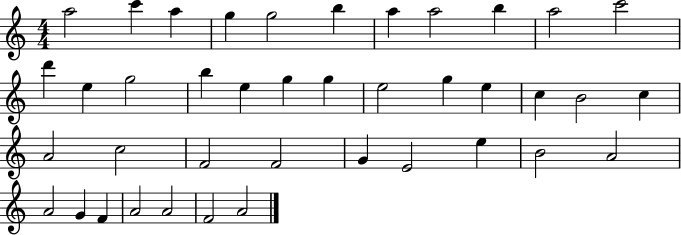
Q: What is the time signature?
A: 4/4